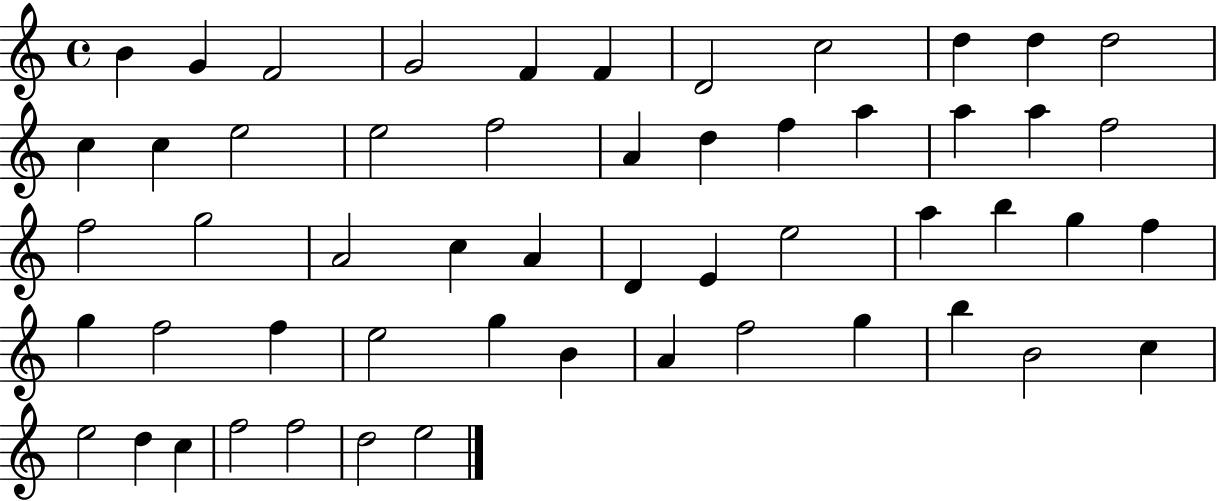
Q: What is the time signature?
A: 4/4